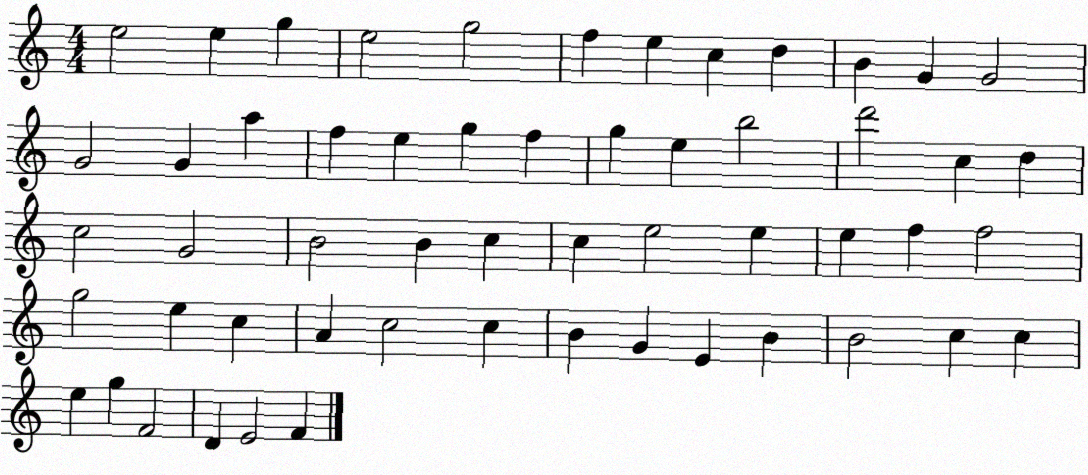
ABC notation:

X:1
T:
M:4/4
L:1/8
K:C
e4 e2 g2 | e4 g4 | f2 e2 c2 d2 | B2 G2 G4 |
G4 G2 a2 | f2 e2 g2 f2 | g2 e2 b4 | d'4 c2 d2 |
c4 G4 | B4 B2 c2 | c2 e4 e2 | e2 f2 f4 |
g4 e2 c2 | A2 c4 c2 | B2 G2 E2 B2 | B4 c2 c2 |
e2 g2 F4 | D2 E4 F2 |]